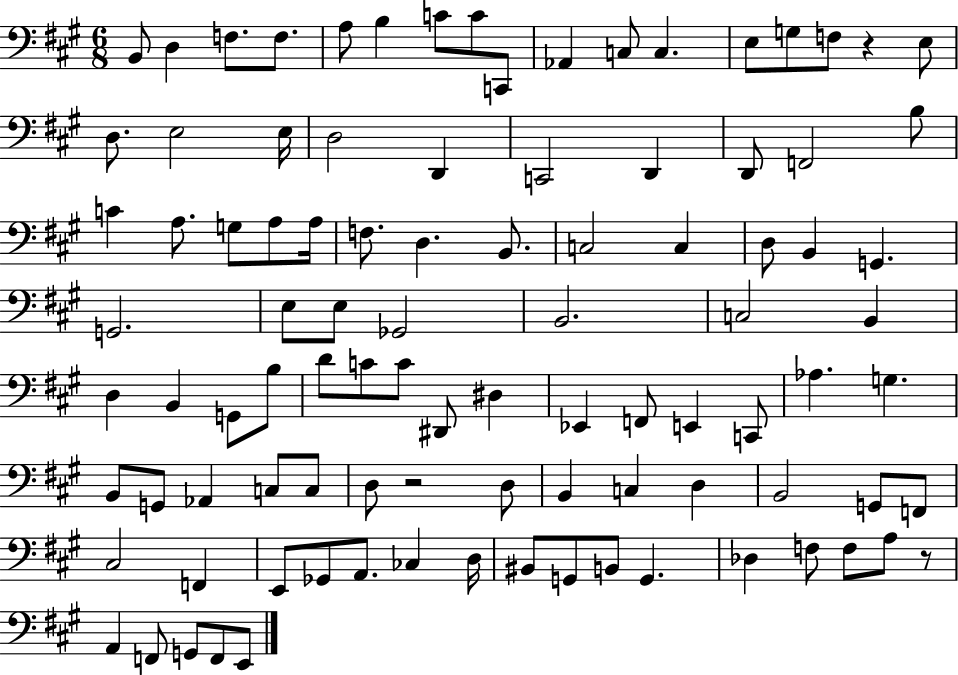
{
  \clef bass
  \numericTimeSignature
  \time 6/8
  \key a \major
  b,8 d4 f8. f8. | a8 b4 c'8 c'8 c,8 | aes,4 c8 c4. | e8 g8 f8 r4 e8 | \break d8. e2 e16 | d2 d,4 | c,2 d,4 | d,8 f,2 b8 | \break c'4 a8. g8 a8 a16 | f8. d4. b,8. | c2 c4 | d8 b,4 g,4. | \break g,2. | e8 e8 ges,2 | b,2. | c2 b,4 | \break d4 b,4 g,8 b8 | d'8 c'8 c'8 dis,8 dis4 | ees,4 f,8 e,4 c,8 | aes4. g4. | \break b,8 g,8 aes,4 c8 c8 | d8 r2 d8 | b,4 c4 d4 | b,2 g,8 f,8 | \break cis2 f,4 | e,8 ges,8 a,8. ces4 d16 | bis,8 g,8 b,8 g,4. | des4 f8 f8 a8 r8 | \break a,4 f,8 g,8 f,8 e,8 | \bar "|."
}